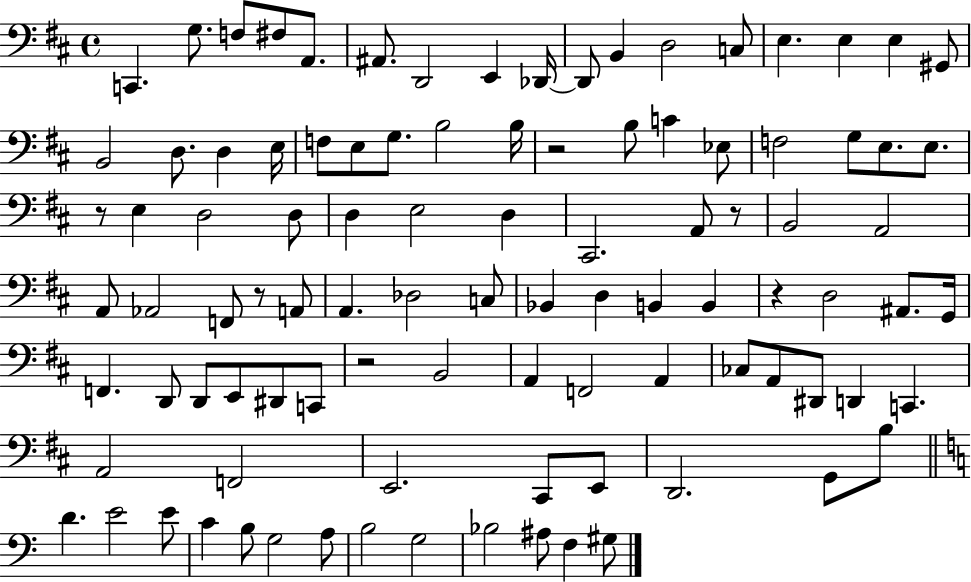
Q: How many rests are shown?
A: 6